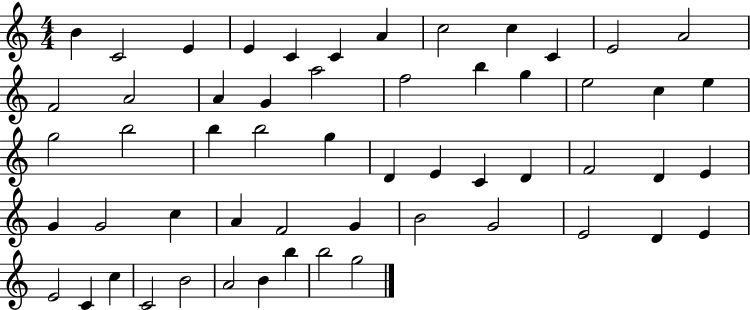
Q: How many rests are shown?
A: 0